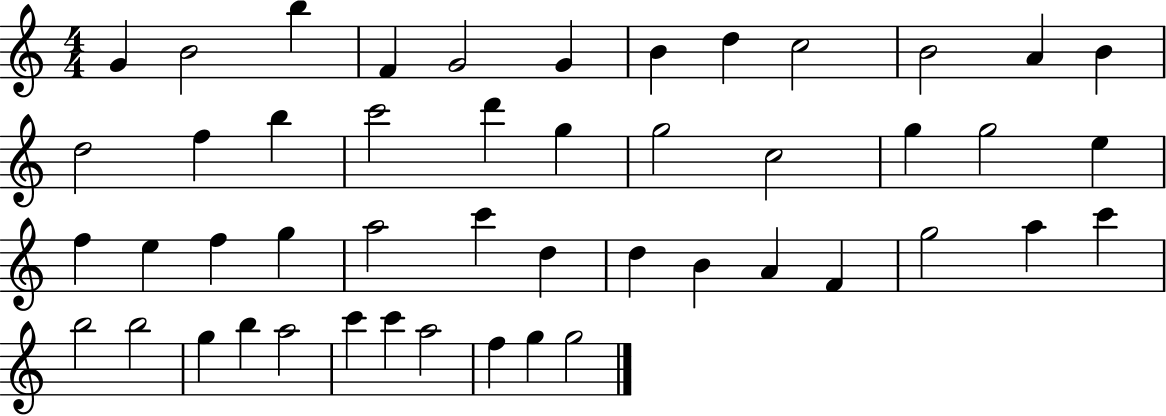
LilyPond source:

{
  \clef treble
  \numericTimeSignature
  \time 4/4
  \key c \major
  g'4 b'2 b''4 | f'4 g'2 g'4 | b'4 d''4 c''2 | b'2 a'4 b'4 | \break d''2 f''4 b''4 | c'''2 d'''4 g''4 | g''2 c''2 | g''4 g''2 e''4 | \break f''4 e''4 f''4 g''4 | a''2 c'''4 d''4 | d''4 b'4 a'4 f'4 | g''2 a''4 c'''4 | \break b''2 b''2 | g''4 b''4 a''2 | c'''4 c'''4 a''2 | f''4 g''4 g''2 | \break \bar "|."
}